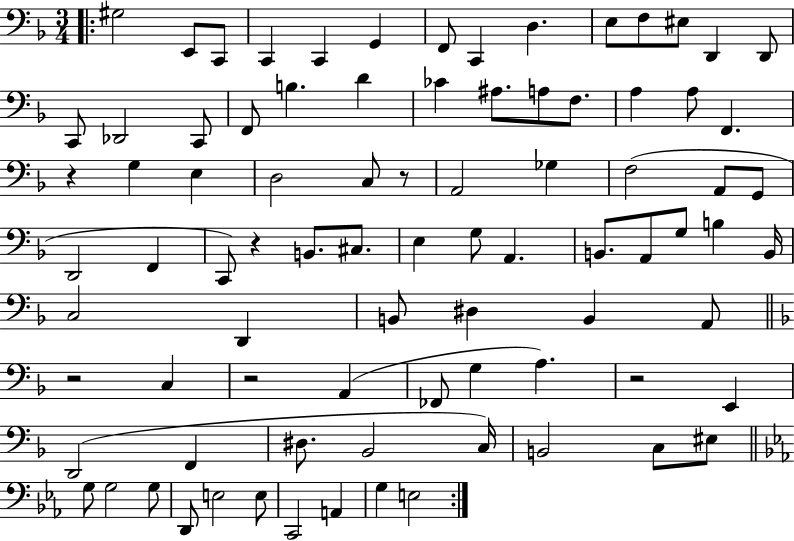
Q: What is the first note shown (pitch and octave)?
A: G#3